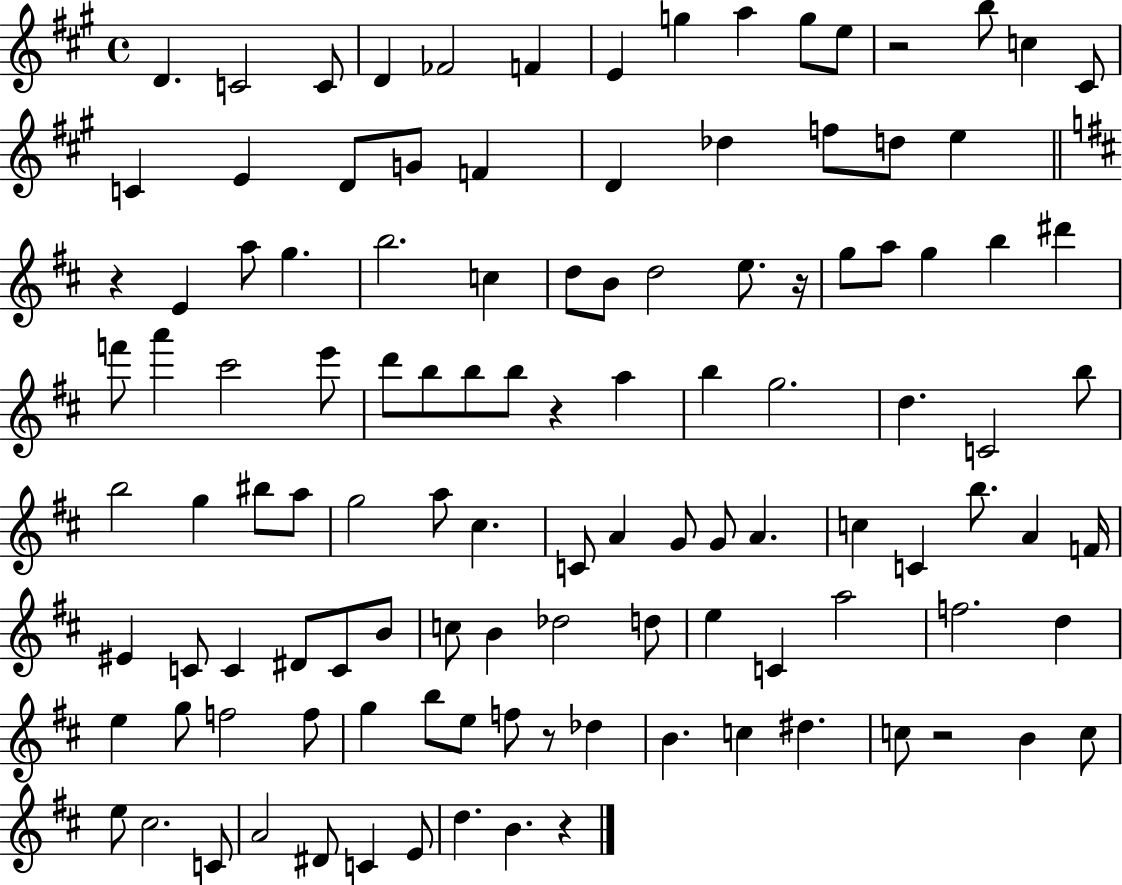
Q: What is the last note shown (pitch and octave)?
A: B4